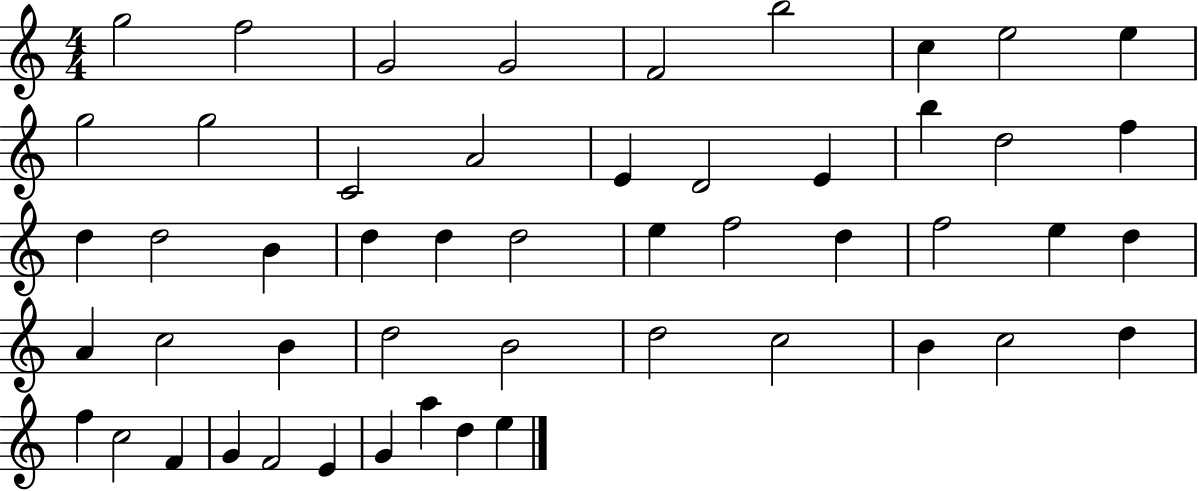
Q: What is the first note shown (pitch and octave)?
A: G5